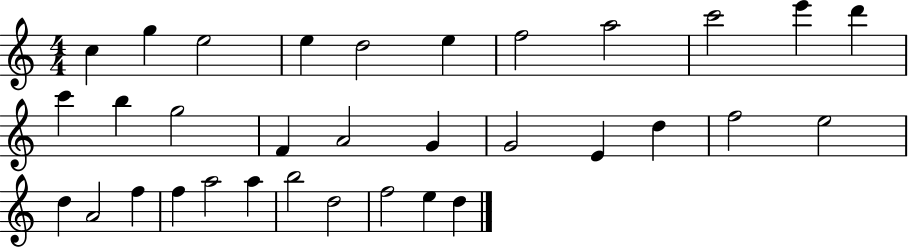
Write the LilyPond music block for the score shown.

{
  \clef treble
  \numericTimeSignature
  \time 4/4
  \key c \major
  c''4 g''4 e''2 | e''4 d''2 e''4 | f''2 a''2 | c'''2 e'''4 d'''4 | \break c'''4 b''4 g''2 | f'4 a'2 g'4 | g'2 e'4 d''4 | f''2 e''2 | \break d''4 a'2 f''4 | f''4 a''2 a''4 | b''2 d''2 | f''2 e''4 d''4 | \break \bar "|."
}